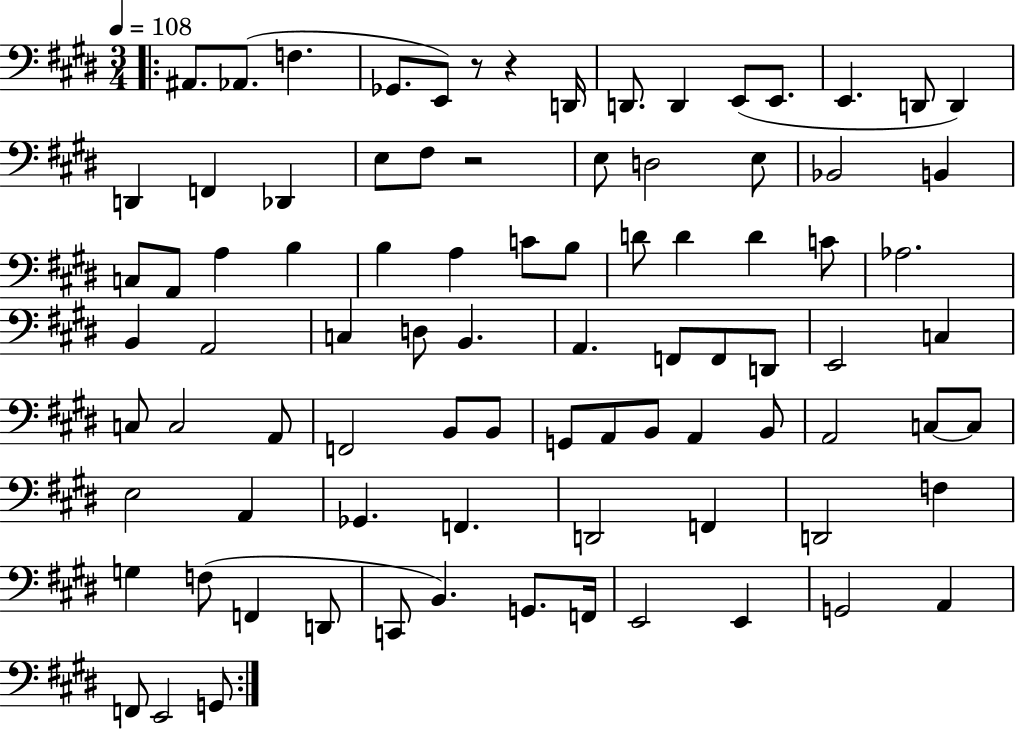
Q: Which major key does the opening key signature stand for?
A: E major